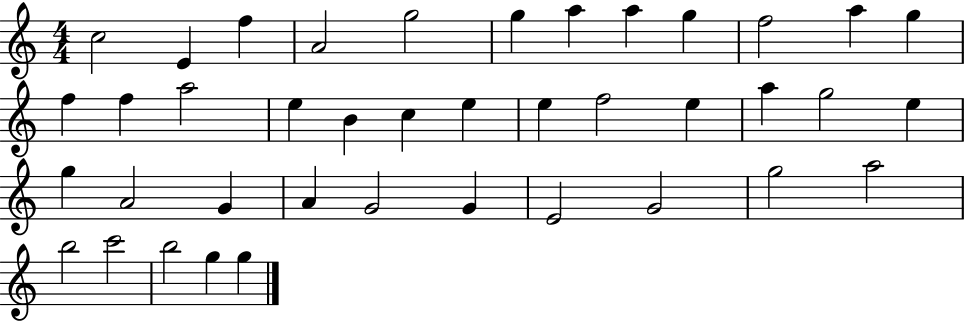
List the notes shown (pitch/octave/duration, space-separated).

C5/h E4/q F5/q A4/h G5/h G5/q A5/q A5/q G5/q F5/h A5/q G5/q F5/q F5/q A5/h E5/q B4/q C5/q E5/q E5/q F5/h E5/q A5/q G5/h E5/q G5/q A4/h G4/q A4/q G4/h G4/q E4/h G4/h G5/h A5/h B5/h C6/h B5/h G5/q G5/q